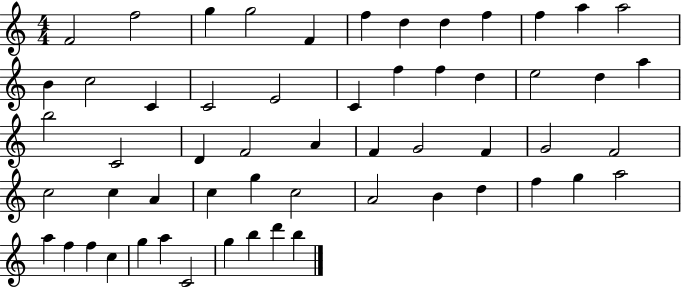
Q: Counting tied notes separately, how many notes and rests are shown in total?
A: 57